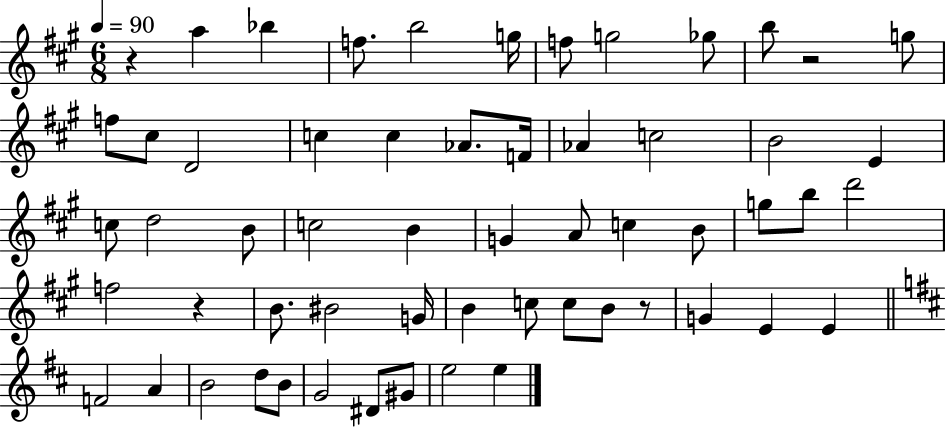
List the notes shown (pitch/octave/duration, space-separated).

R/q A5/q Bb5/q F5/e. B5/h G5/s F5/e G5/h Gb5/e B5/e R/h G5/e F5/e C#5/e D4/h C5/q C5/q Ab4/e. F4/s Ab4/q C5/h B4/h E4/q C5/e D5/h B4/e C5/h B4/q G4/q A4/e C5/q B4/e G5/e B5/e D6/h F5/h R/q B4/e. B#4/h G4/s B4/q C5/e C5/e B4/e R/e G4/q E4/q E4/q F4/h A4/q B4/h D5/e B4/e G4/h D#4/e G#4/e E5/h E5/q